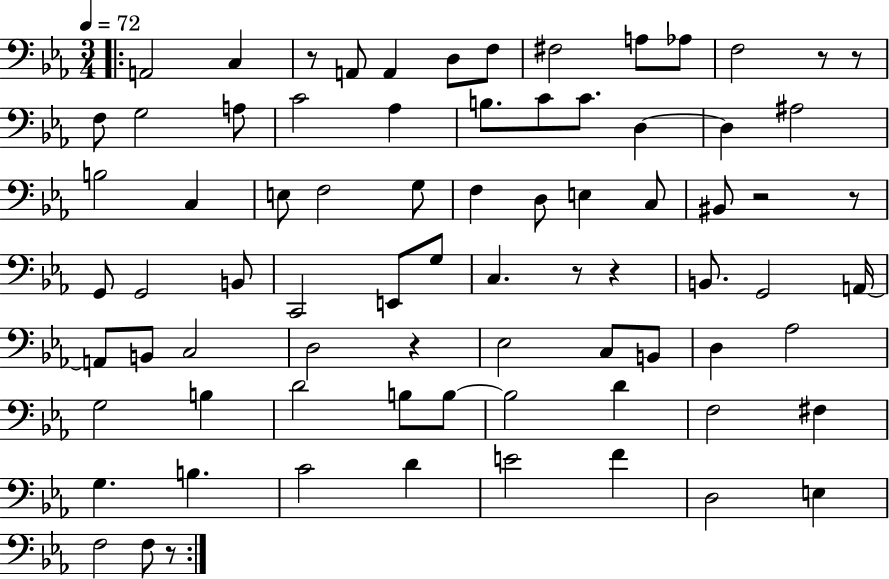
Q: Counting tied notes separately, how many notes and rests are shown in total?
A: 78